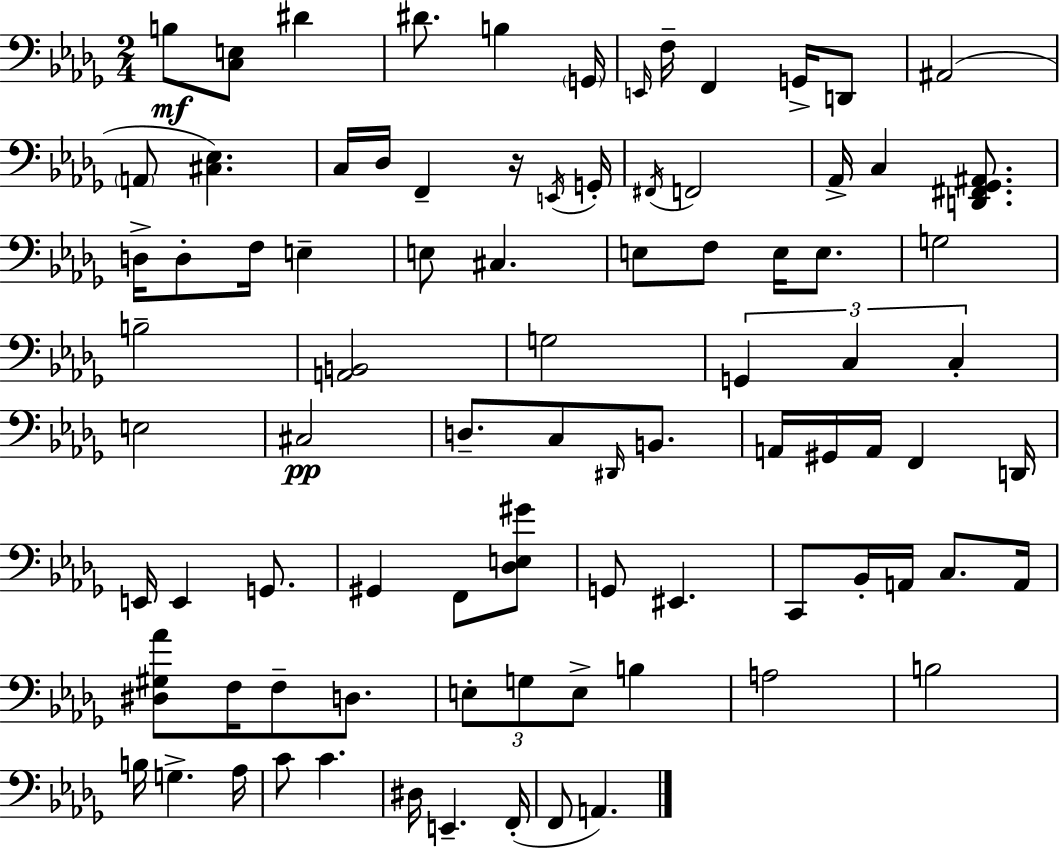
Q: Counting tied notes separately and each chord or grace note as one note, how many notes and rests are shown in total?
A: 86